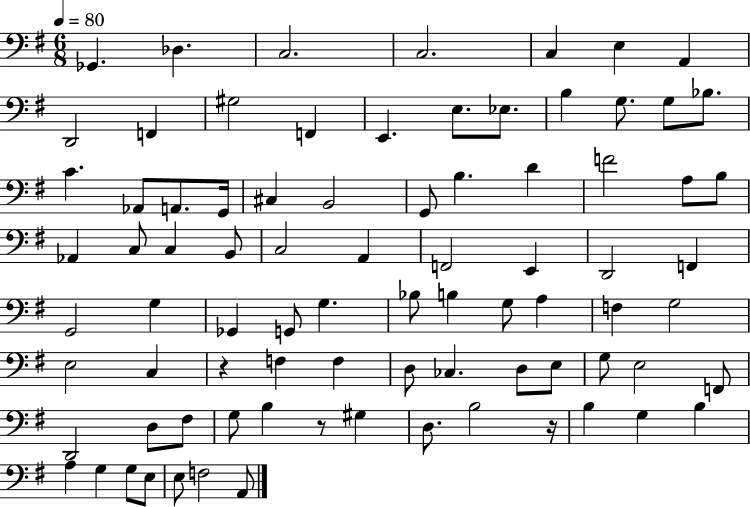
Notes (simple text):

Gb2/q. Db3/q. C3/h. C3/h. C3/q E3/q A2/q D2/h F2/q G#3/h F2/q E2/q. E3/e. Eb3/e. B3/q G3/e. G3/e Bb3/e. C4/q. Ab2/e A2/e. G2/s C#3/q B2/h G2/e B3/q. D4/q F4/h A3/e B3/e Ab2/q C3/e C3/q B2/e C3/h A2/q F2/h E2/q D2/h F2/q G2/h G3/q Gb2/q G2/e G3/q. Bb3/e B3/q G3/e A3/q F3/q G3/h E3/h C3/q R/q F3/q F3/q D3/e Cb3/q. D3/e E3/e G3/e E3/h F2/e D2/h D3/e F#3/e G3/e B3/q R/e G#3/q D3/e. B3/h R/s B3/q G3/q B3/q A3/q G3/q G3/e E3/e E3/e F3/h A2/e